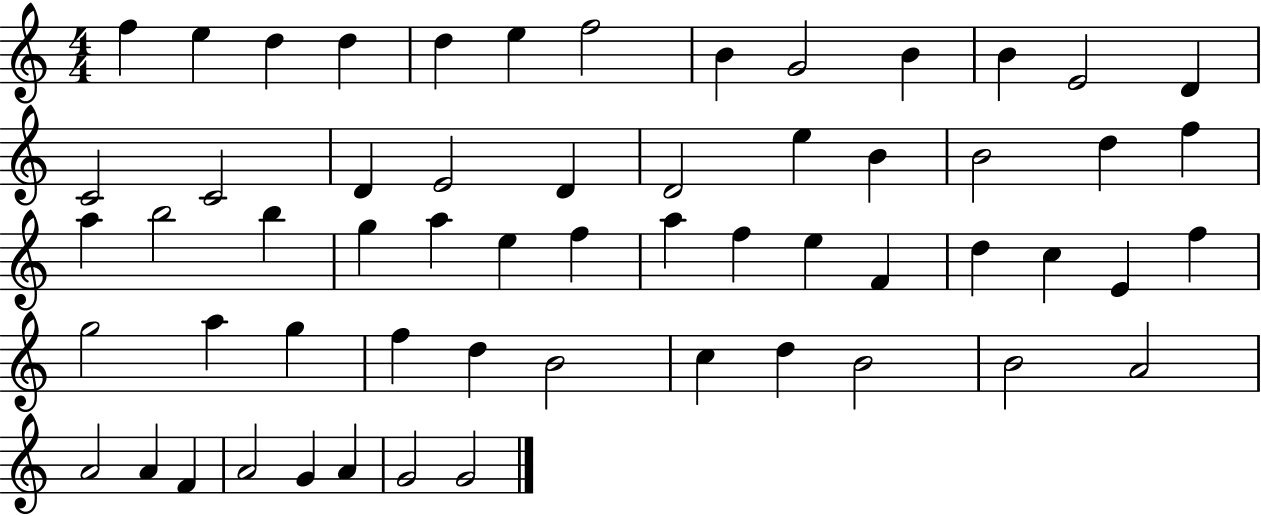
X:1
T:
M:4/4
L:1/8
K:C
f2 e2 d2 d2 | d2 e2 f4 | B2 G4 B2 | B2 E4 D2 |
C4 C4 | D2 E4 D2 | D4 e2 B2 | B4 d2 f2 |
a2 b4 b2 | g2 a2 e2 f2 | a2 f2 e2 F2 | d2 c2 E2 f2 |
g4 a2 g2 | f2 d2 B4 | c2 d2 B4 | B4 A4 |
A4 A2 F2 | A4 G2 A2 | G4 G4 |]